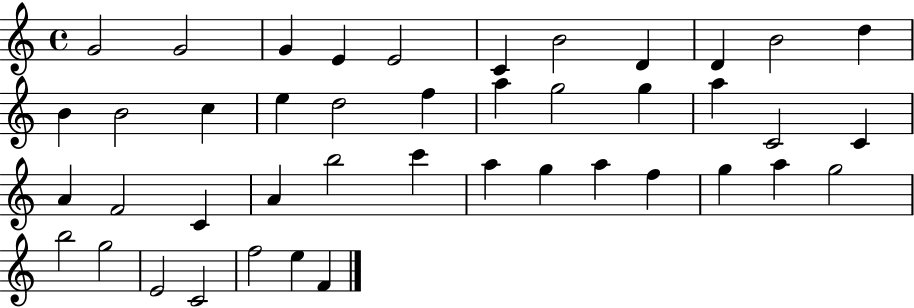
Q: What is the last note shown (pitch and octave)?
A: F4